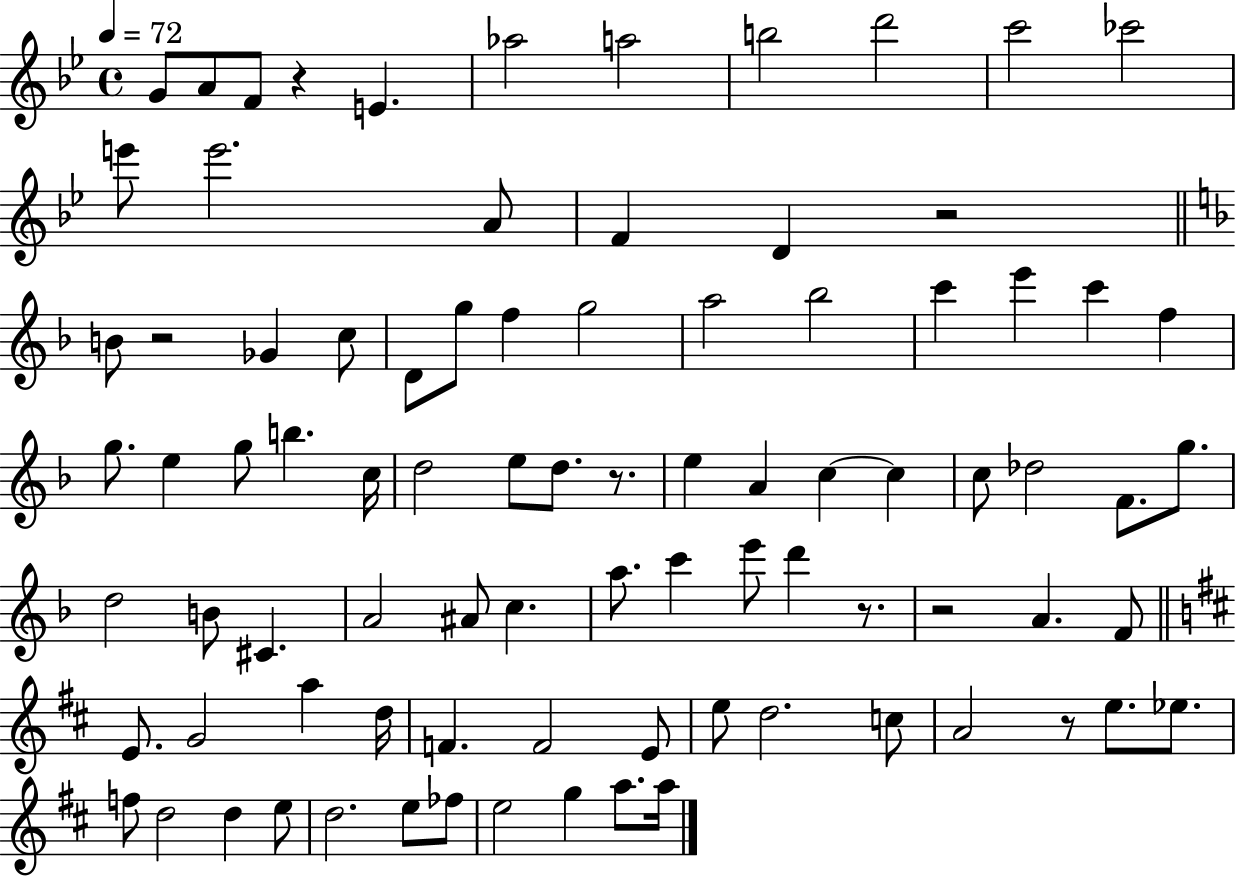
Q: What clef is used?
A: treble